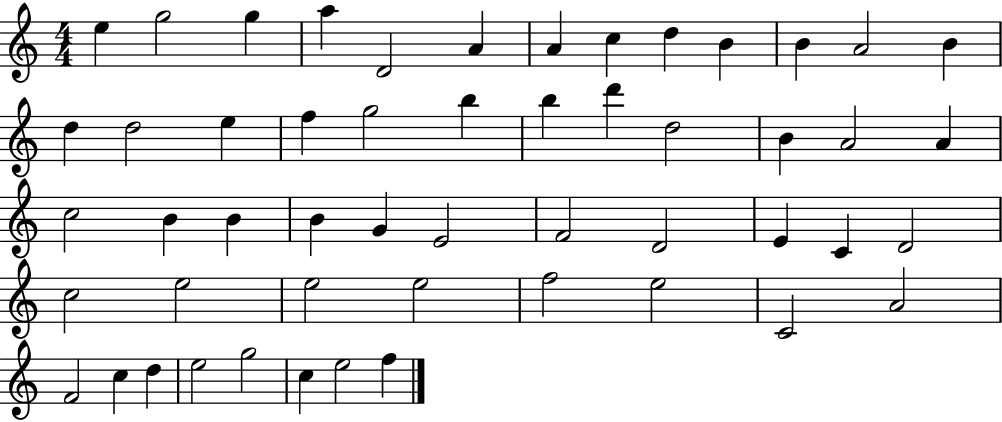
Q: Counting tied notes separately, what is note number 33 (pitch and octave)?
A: D4